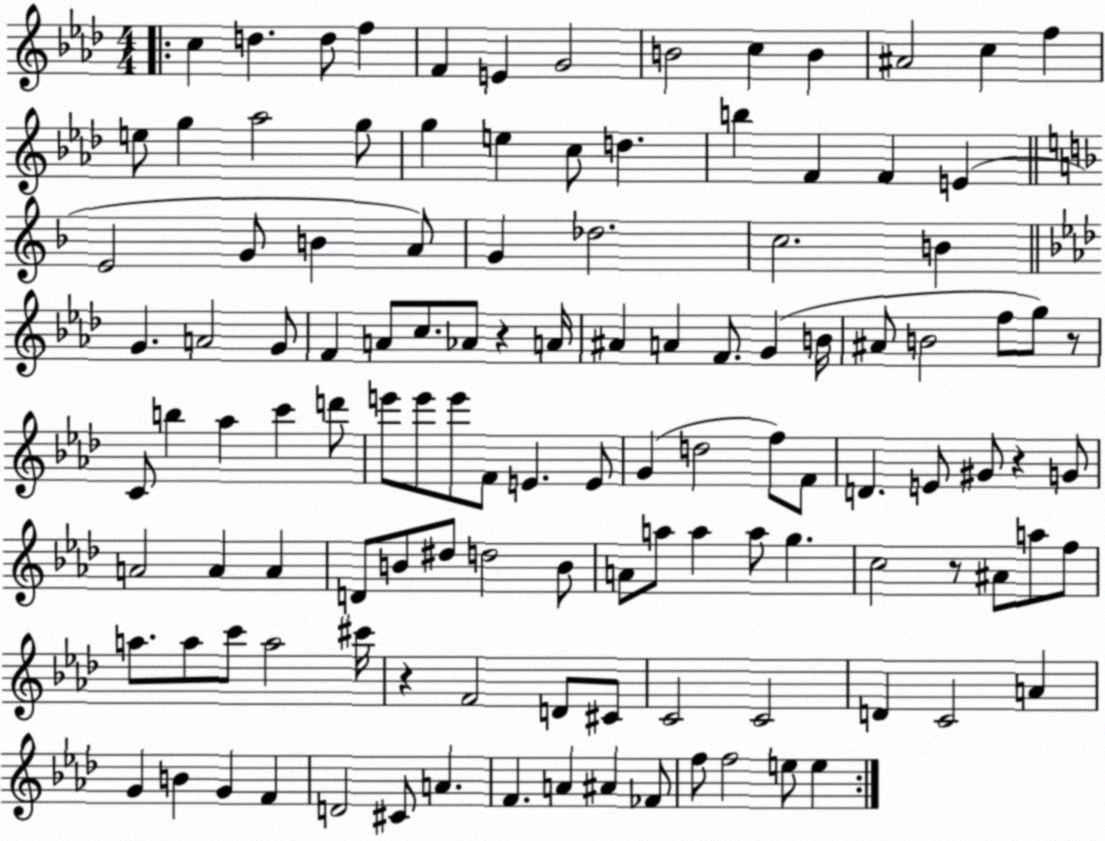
X:1
T:
M:4/4
L:1/8
K:Ab
|: c2 =d3 =d f2 | F2 =E2 G4 | =B4 c2 =B2 | ^A4 c2 f2 |
=e g2 a4 g | g2 =e2 c =d3 | =b2 F2 F2 (=E2 ||
K:F
E4 G =B2 A) | G2 _d6 | c6 =B2 ||
K:Fm
G3 =A4 G | F2 =A c3/2 _A z2 =A/2 | ^A2 =A2 F3/2 (G2 =B/2 | ^A =B4 f g) z |
C =b2 a2 c'2 =d' | =e' =e' =e' F =E3 =E | (G2 =d4 f) F | =D3 =E ^G z2 =G |
=A4 =A2 =A2 | =D =B ^d =d4 =B | =A =a =a2 =a g3 | c4 z ^A =a f |
=a3/2 =a c' =a4 ^c'/2 | z2 F4 =D ^C | C4 C4 | =D2 C4 =A2 |
G2 =B2 G2 F2 | =D4 ^C =A3 | F3 =A2 ^A2 _F | f f4 =e =e2 :|